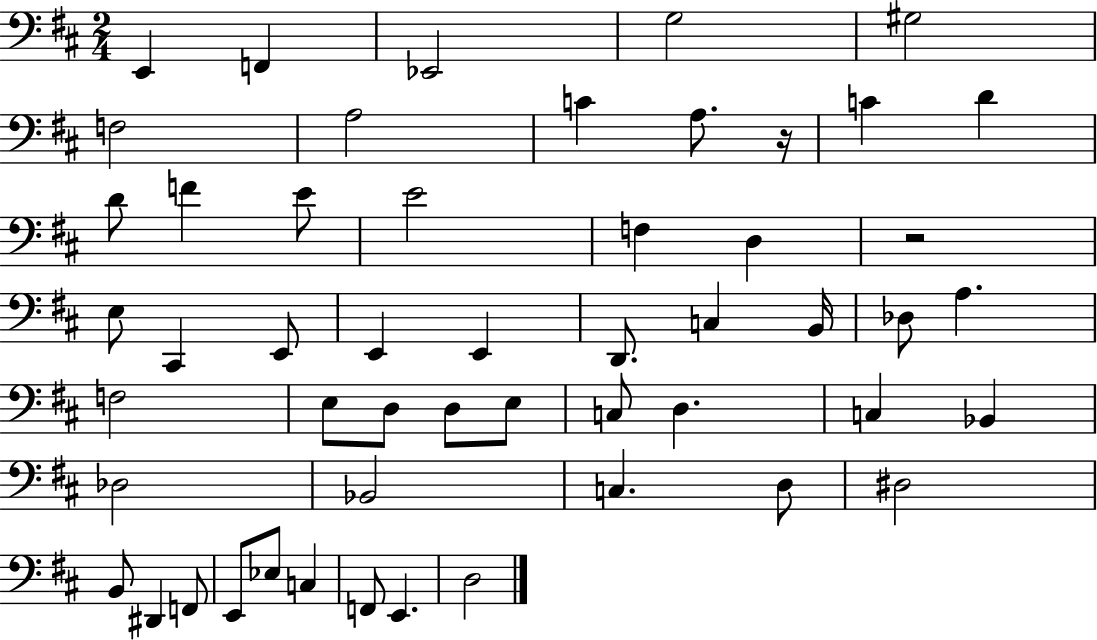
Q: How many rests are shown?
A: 2